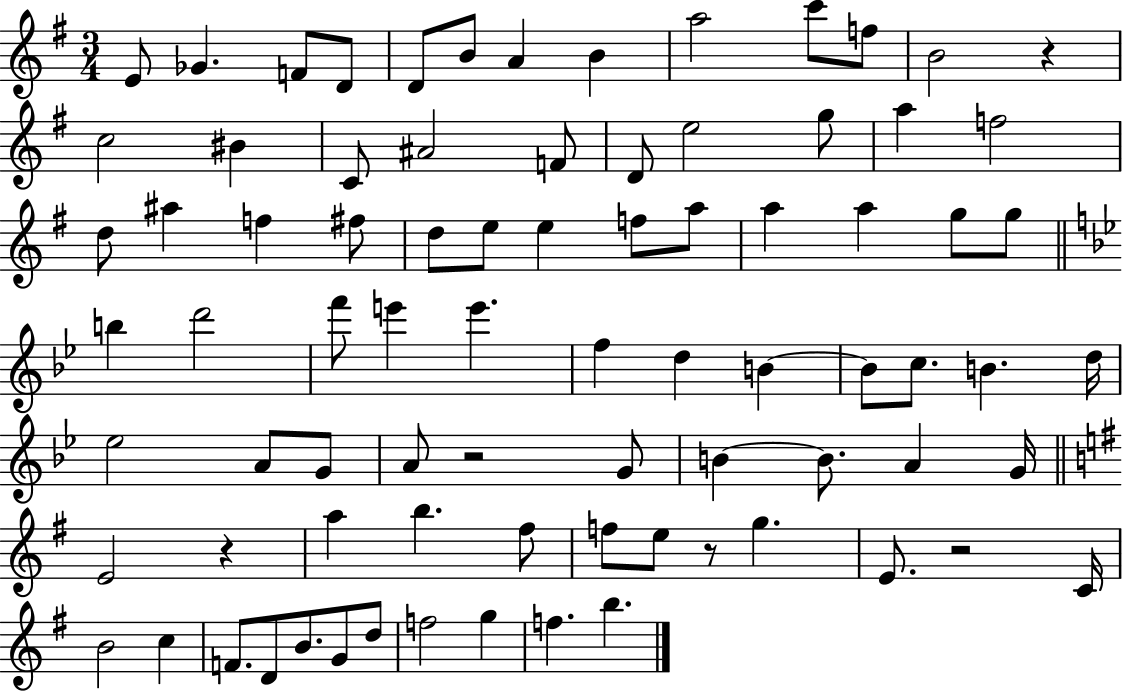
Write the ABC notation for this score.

X:1
T:
M:3/4
L:1/8
K:G
E _G3 =F D | D B A2 B2 | a4 c' =f | B4 z2 |
c4 ^B2 | C ^A4 =F | D e4 g | a2 =f4 |
d ^a2 =f2 ^f | d e e2 =f a | a2 a2 g g ||
K:Bb
=b2 d'4 | f' =e'2 =e'3 | f2 d2 =B2- | =B c3/2 =B3 d/2 |
e4 A G | A z4 G | =B2- =B3/2 A2 G/2 ||
K:G
E4 z2 | a2 b3 f | =f e z g3 | E3/2 z4 C/2 |
B4 c2 | =F3/2 D B3/2 G d | =f4 g2 | =f3 b3 |]